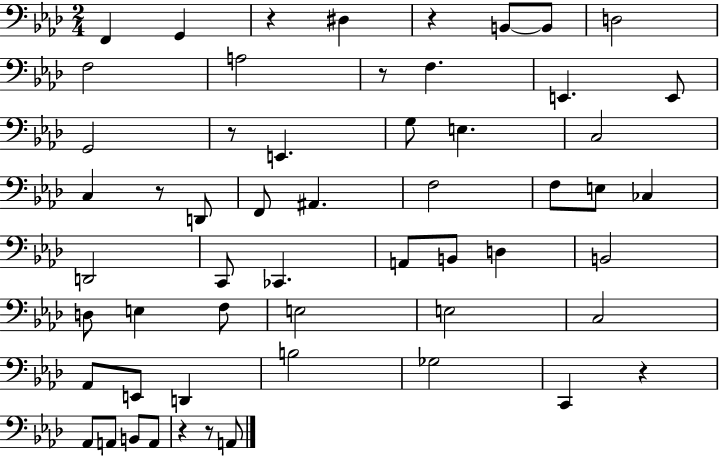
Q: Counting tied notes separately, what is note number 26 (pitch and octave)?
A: C2